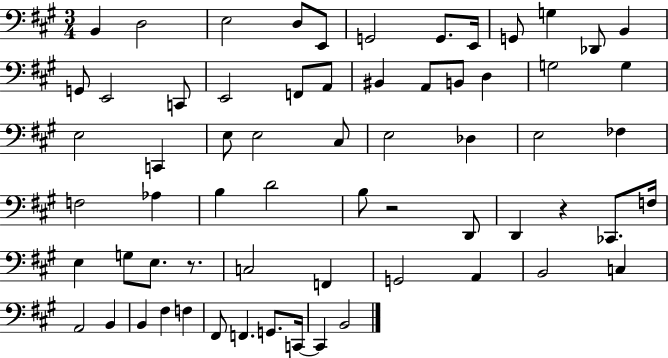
X:1
T:
M:3/4
L:1/8
K:A clef=bass
B,,2 D,4 | E,4 D, E,, | =G,,4 =G,,3/2 E,,/2 | =G,, =G,2 _D,, B,,2 |
=G,, E,,4 =C,, | E,,4 =F,, A,, | ^B,,2 A,, =B,, D,2 | =G,4 =G,2 |
E,4 =C,,2 | E, E,4 C, | E,4 _D,2 | E,4 _F,2 |
=F,4 _A,2 | B,2 D4 | B, z4 D,, | D,,2 z2 _C,,3/2 =F,/2 |
E,2 =G, E,3/2 z3/2 | =C,4 =F,,2 | =G,,4 A,,2 | B,,4 =C,2 |
A,,4 B,,2 | B,,2 F,2 =F,2 | F,, =F,,3 =G,,3/2 =C,,/2- | =C,,2 B,,4 |]